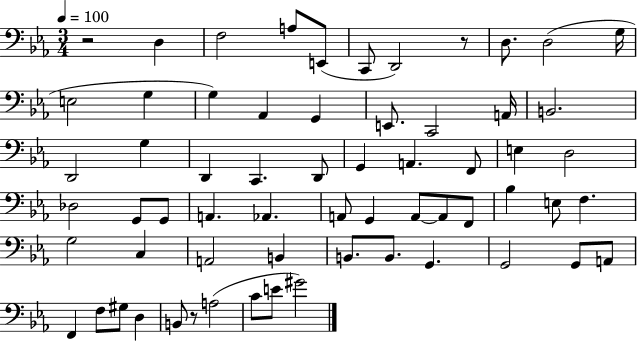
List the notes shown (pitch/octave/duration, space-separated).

R/h D3/q F3/h A3/e E2/e C2/e D2/h R/e D3/e. D3/h G3/s E3/h G3/q G3/q Ab2/q G2/q E2/e. C2/h A2/s B2/h. D2/h G3/q D2/q C2/q. D2/e G2/q A2/q. F2/e E3/q D3/h Db3/h G2/e G2/e A2/q. Ab2/q. A2/e G2/q A2/e A2/e F2/e Bb3/q E3/e F3/q. G3/h C3/q A2/h B2/q B2/e. B2/e. G2/q. G2/h G2/e A2/e F2/q F3/e G#3/e D3/q B2/e R/e A3/h C4/e E4/e G#4/h